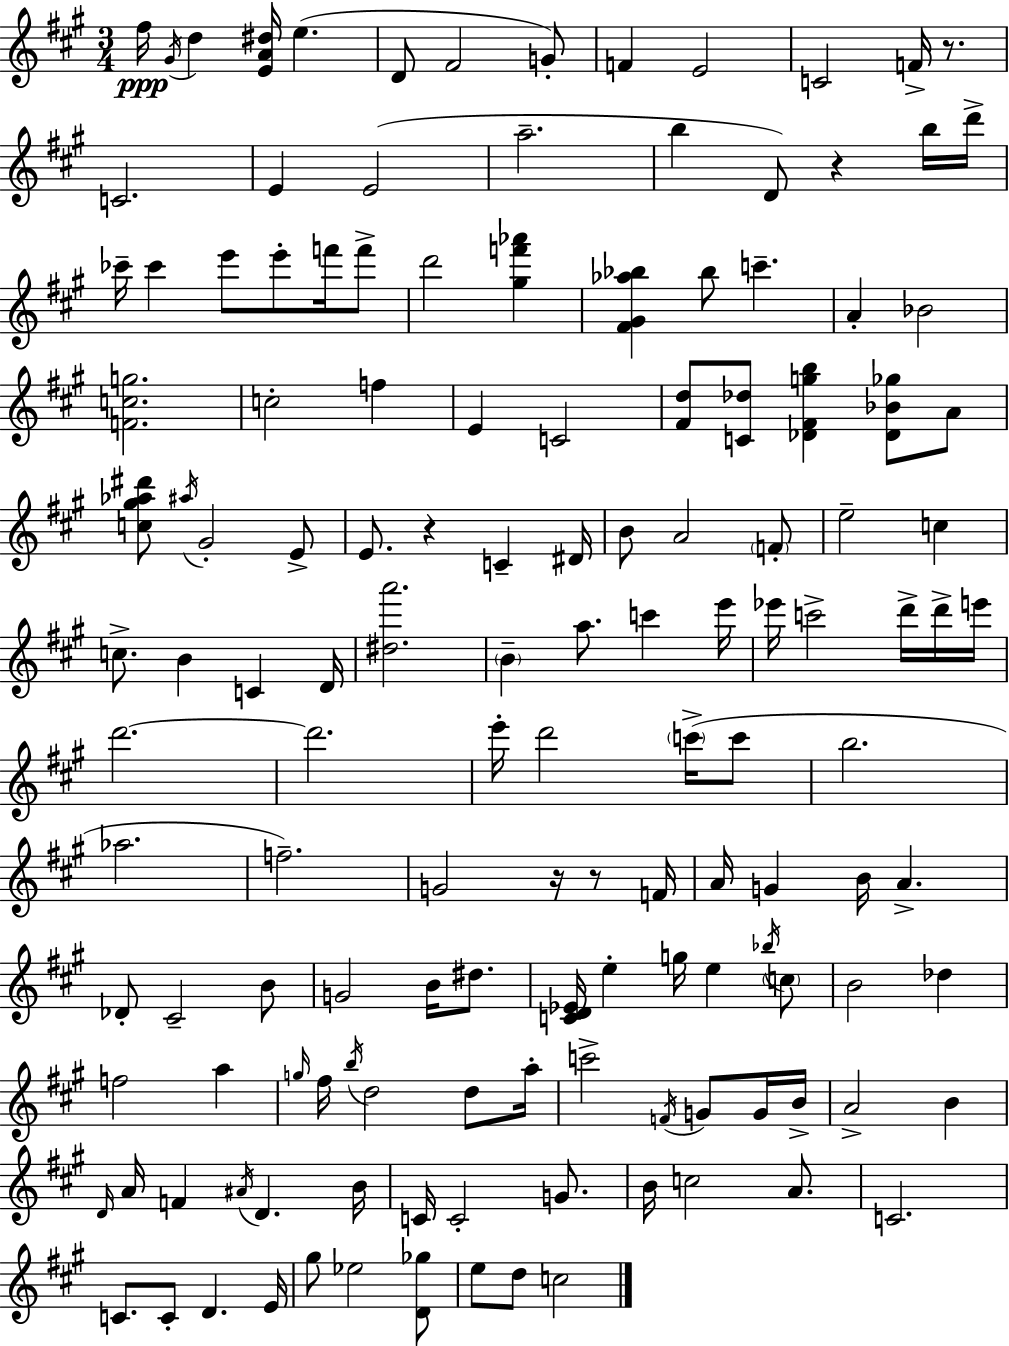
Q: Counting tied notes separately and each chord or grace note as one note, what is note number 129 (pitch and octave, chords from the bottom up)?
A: D4